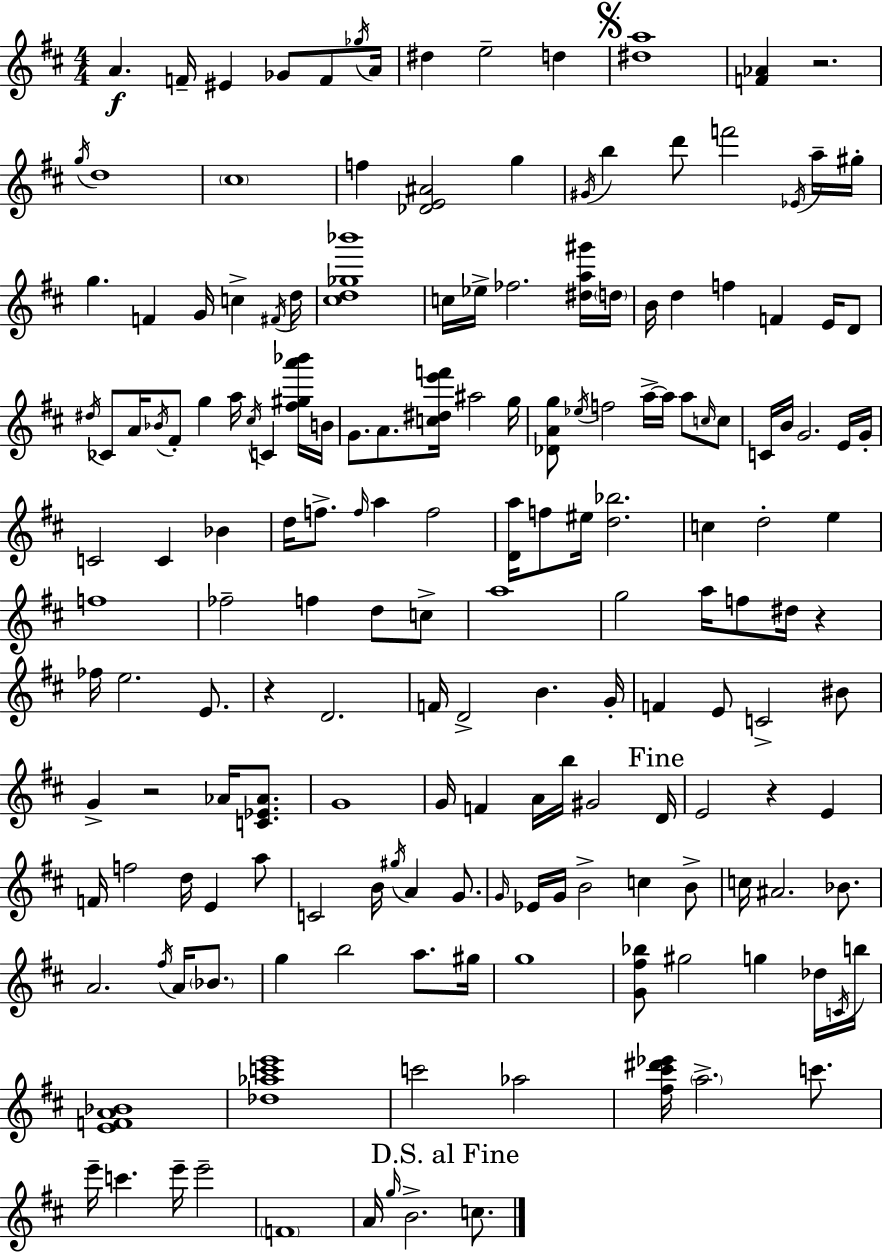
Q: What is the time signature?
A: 4/4